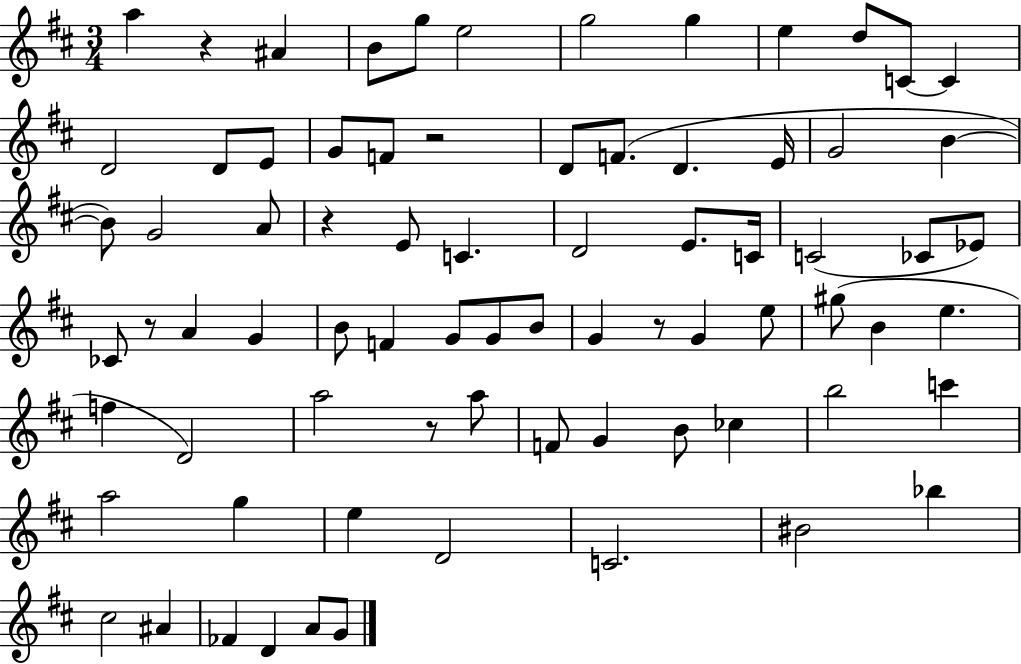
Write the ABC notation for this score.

X:1
T:
M:3/4
L:1/8
K:D
a2 z2 ^A2 | B g e4 | g4 g2 | e2 d =C- =C2 |
D4 D E | G =F z4 | D (=F3/2 D3 E/2 | G4 B2- |
B) G4 A | z2 E =C3 | D4 E3/2 =C/2 | (=C4 _C _E) |
_C z A2 G2 | B =F2 G G B | G2 z G2 e | (^g B2 e3 |
=f2 D4) | a4 z a | =F G2 B _c2 | b4 =c'2 |
a4 g2 | e2 D4 | =C6 | ^B4 _b2 |
c4 ^A2 | _F2 D2 A G |]